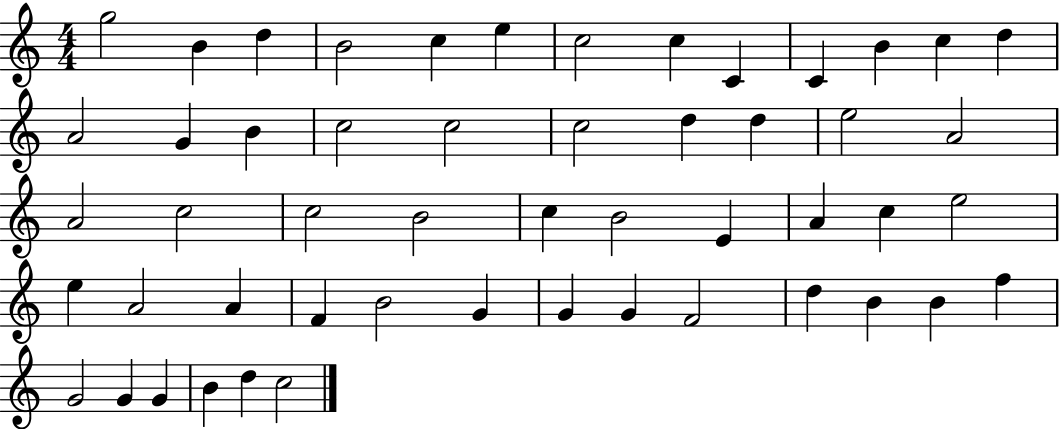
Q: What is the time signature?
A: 4/4